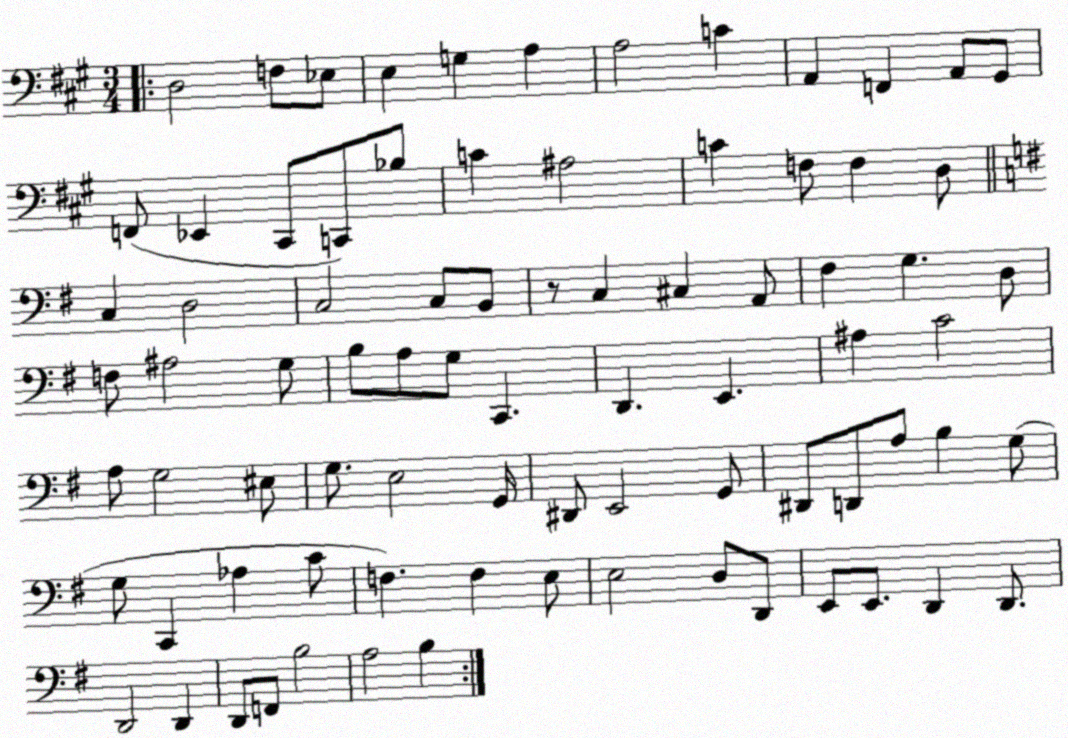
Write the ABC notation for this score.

X:1
T:
M:3/4
L:1/8
K:A clef=bass
|: D,4 =F, _E, | E,2 =G,2 A,2 | A,4 =C2 | A,,2 =F,,2 A,, G,, |
(=F,, _E,,2 C,, =C,,) _B, | =C2 ^A,4 | =C2 =F, =F,2 D, ||
K:G clef=bass
C,2 D,4 | C,4 C, B,, | z C,2 ^C,2 A,, | F,2 G,3 D, |
=F, ^A,4 G, | B, A, G, C,,3 | D,,3 E,,3 | ^A,2 C4 |
A, G,4 ^E, | G,3/2 E,4 G,,/2 | ^D,, E,,4 G,, | ^D,, =D,, A, B,2 (G, |
G, C,,2 _A,2 C | =F,3) =F,2 E, | E,4 D, D,, | E,, E,,3/2 D,,2 D,,3/2 |
D,,4 D,,2 | D,, =F,, B,4 | A,4 B,2 :|